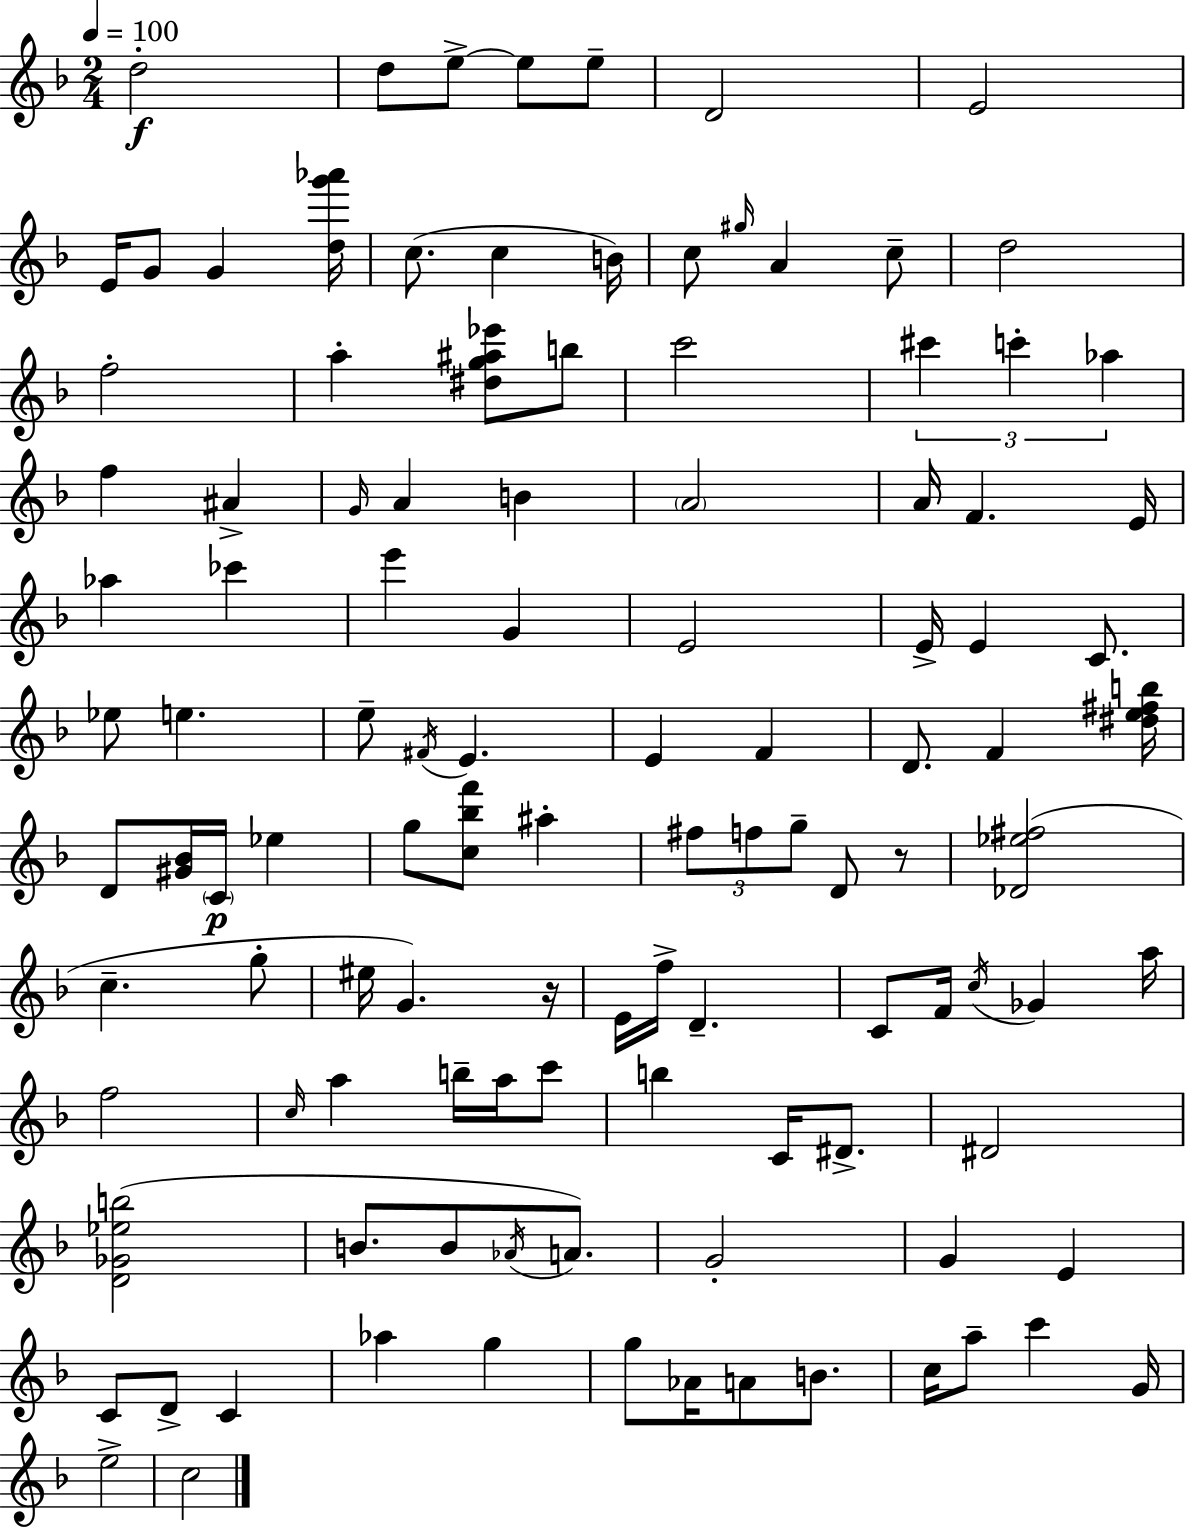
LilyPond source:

{
  \clef treble
  \numericTimeSignature
  \time 2/4
  \key d \minor
  \tempo 4 = 100
  d''2-.\f | d''8 e''8->~ e''8 e''8-- | d'2 | e'2 | \break e'16 g'8 g'4 <d'' g''' aes'''>16 | c''8.( c''4 b'16) | c''8 \grace { gis''16 } a'4 c''8-- | d''2 | \break f''2-. | a''4-. <dis'' g'' ais'' ees'''>8 b''8 | c'''2 | \tuplet 3/2 { cis'''4 c'''4-. aes''4 } | \break f''4 ais'4-> | \grace { g'16 } a'4 b'4 | \parenthesize a'2 | a'16 f'4. e'16 | \break aes''4 ces'''4 | e'''4 g'4 | e'2 | e'16-> e'4 c'8. | \break ees''8 e''4. | e''8-- \acciaccatura { fis'16 } e'4. | e'4 f'4 | d'8. f'4 <dis'' e'' fis'' b''>16 | \break d'8 <gis' bes'>16 \parenthesize c'16\p ees''4 | g''8 <c'' bes'' f'''>8 ais''4-. | \tuplet 3/2 { fis''8 f''8 g''8-- } d'8 r8 | <des' ees'' fis''>2( | \break c''4.-- g''8-. | eis''16 g'4.) r16 | e'16 f''16-> d'4.-- | c'8 f'16 \acciaccatura { c''16 } ges'4 a''16 | \break f''2 | \grace { c''16 } a''4 b''16-- a''16 c'''8 | b''4 c'16 dis'8.-> | dis'2 | \break <d' ges' ees'' b''>2( | b'8. b'8 \acciaccatura { aes'16 }) a'8. | g'2-. | g'4 e'4 | \break c'8 d'8-> c'4 | aes''4 g''4 | g''8 aes'16 a'8 b'8. | c''16 a''8-- c'''4 g'16 | \break e''2-> | c''2 | \bar "|."
}